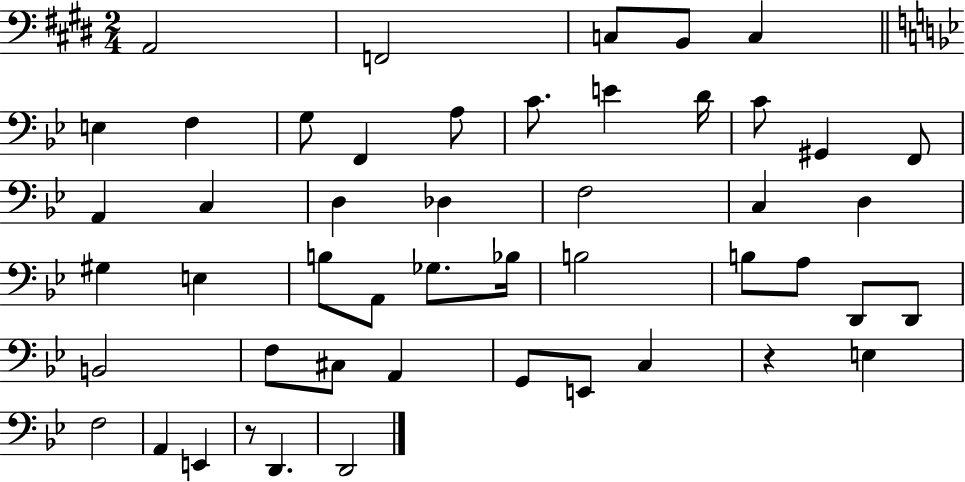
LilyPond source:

{
  \clef bass
  \numericTimeSignature
  \time 2/4
  \key e \major
  a,2 | f,2 | c8 b,8 c4 | \bar "||" \break \key bes \major e4 f4 | g8 f,4 a8 | c'8. e'4 d'16 | c'8 gis,4 f,8 | \break a,4 c4 | d4 des4 | f2 | c4 d4 | \break gis4 e4 | b8 a,8 ges8. bes16 | b2 | b8 a8 d,8 d,8 | \break b,2 | f8 cis8 a,4 | g,8 e,8 c4 | r4 e4 | \break f2 | a,4 e,4 | r8 d,4. | d,2 | \break \bar "|."
}